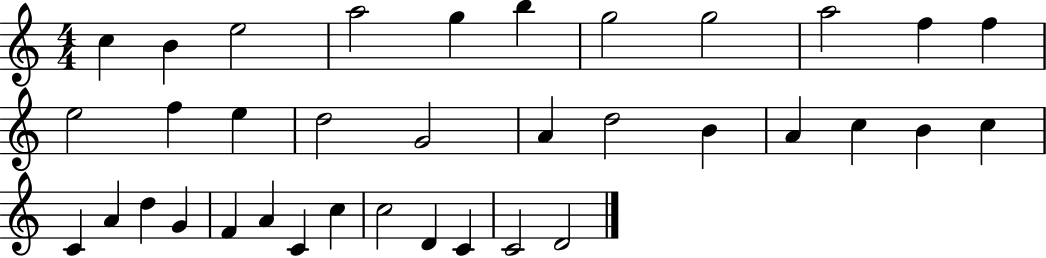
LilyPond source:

{
  \clef treble
  \numericTimeSignature
  \time 4/4
  \key c \major
  c''4 b'4 e''2 | a''2 g''4 b''4 | g''2 g''2 | a''2 f''4 f''4 | \break e''2 f''4 e''4 | d''2 g'2 | a'4 d''2 b'4 | a'4 c''4 b'4 c''4 | \break c'4 a'4 d''4 g'4 | f'4 a'4 c'4 c''4 | c''2 d'4 c'4 | c'2 d'2 | \break \bar "|."
}